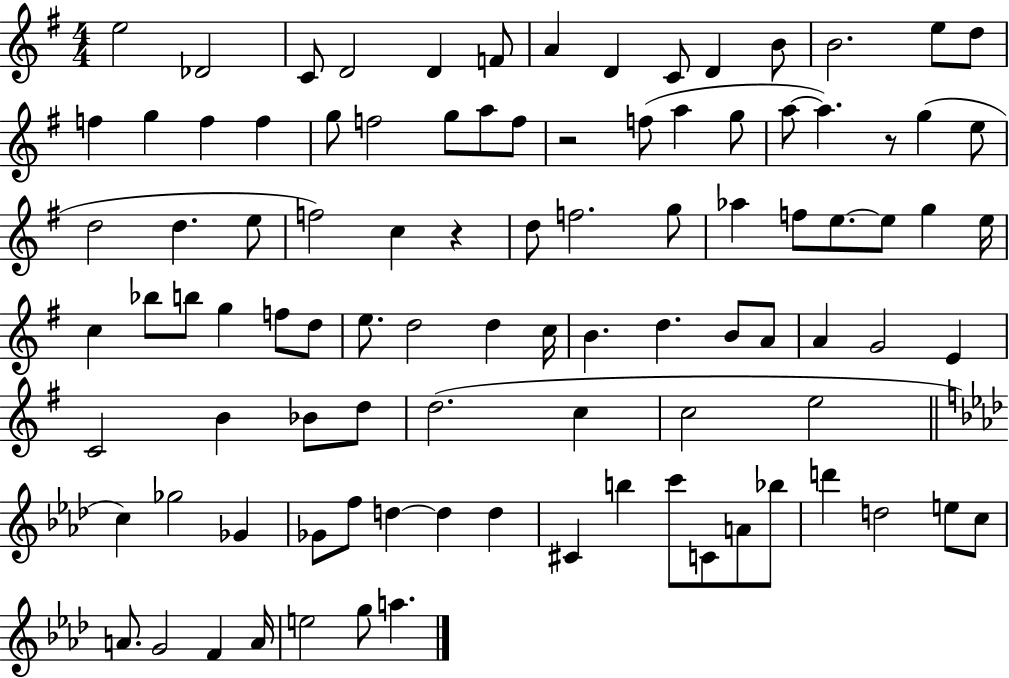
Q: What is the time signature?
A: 4/4